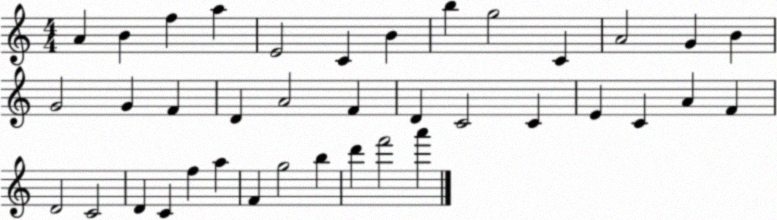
X:1
T:
M:4/4
L:1/8
K:C
A2 B2 f2 a2 | E4 C2 B2 | b2 g4 C2 | A4 G2 B2 |
G4 G2 F2 | D2 A4 F2 | D2 C4 C2 | E2 C2 A2 F2 |
D4 C4 | D2 C2 f2 a2 | F2 g4 b2 | d'2 f'4 a'2 |]